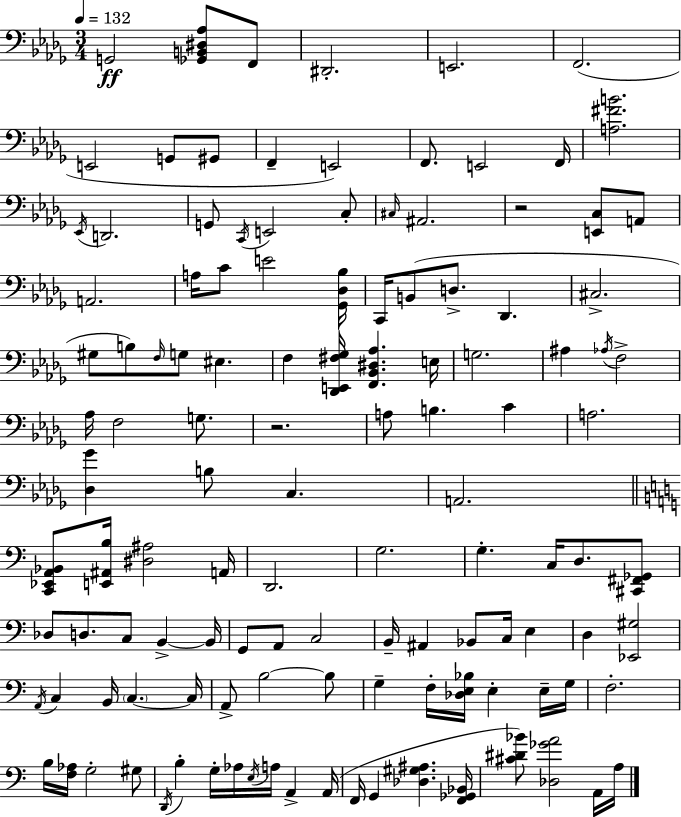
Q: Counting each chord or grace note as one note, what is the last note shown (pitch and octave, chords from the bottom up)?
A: A3